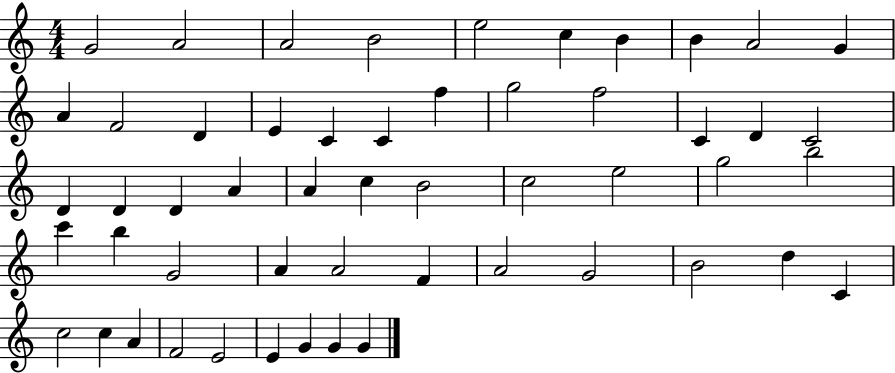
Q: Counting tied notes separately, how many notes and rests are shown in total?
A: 53